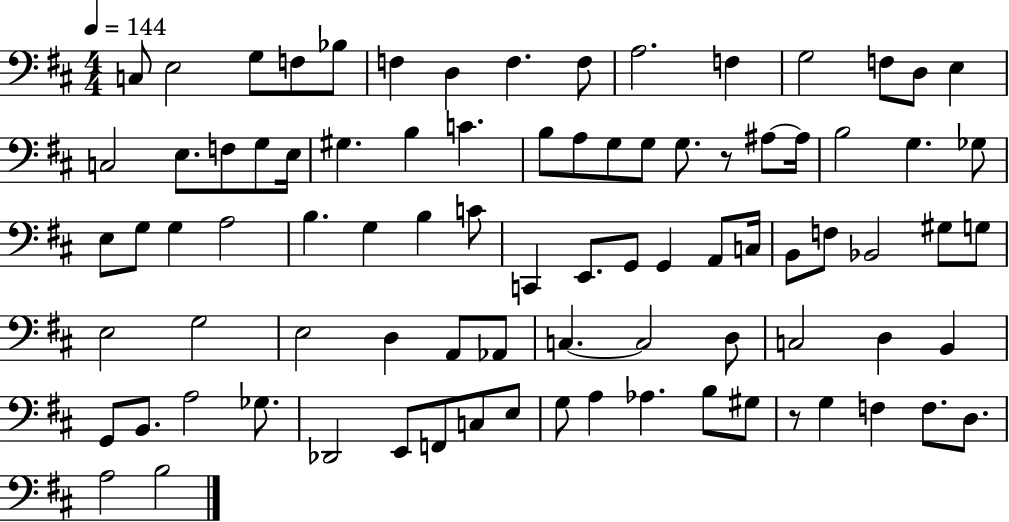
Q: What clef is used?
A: bass